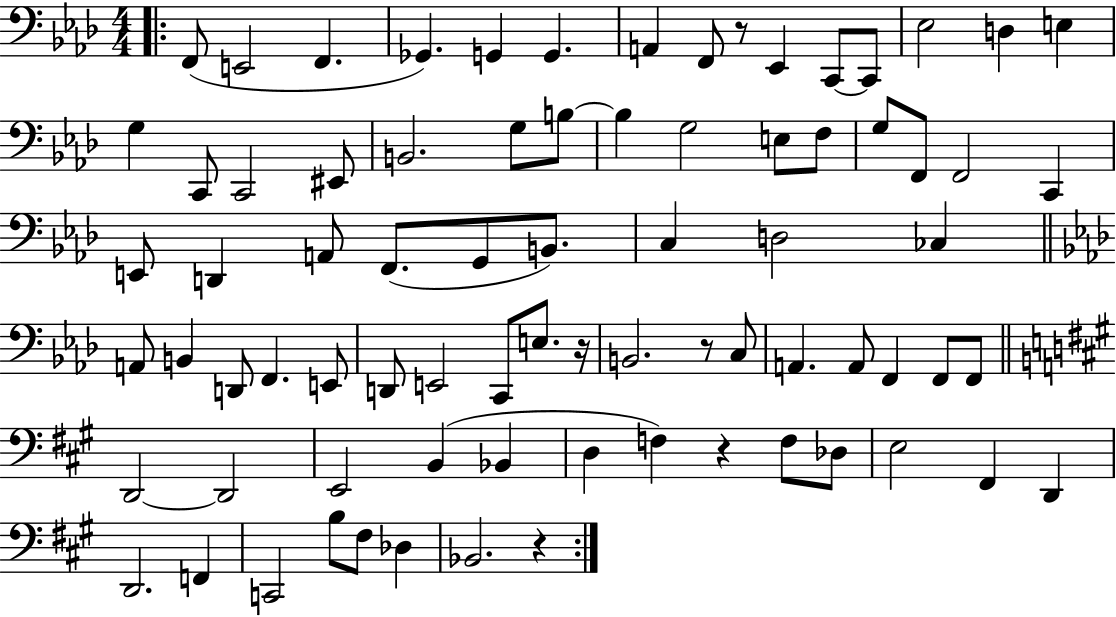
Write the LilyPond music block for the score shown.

{
  \clef bass
  \numericTimeSignature
  \time 4/4
  \key aes \major
  \repeat volta 2 { \bar ".|:" f,8( e,2 f,4. | ges,4.) g,4 g,4. | a,4 f,8 r8 ees,4 c,8~ c,8 | ees2 d4 e4 | \break g4 c,8 c,2 eis,8 | b,2. g8 b8~ | b4 g2 e8 f8 | g8 f,8 f,2 c,4 | \break e,8 d,4 a,8 f,8.( g,8 b,8.) | c4 d2 ces4 | \bar "||" \break \key f \minor a,8 b,4 d,8 f,4. e,8 | d,8 e,2 c,8 e8. r16 | b,2. r8 c8 | a,4. a,8 f,4 f,8 f,8 | \break \bar "||" \break \key a \major d,2~ d,2 | e,2 b,4( bes,4 | d4 f4) r4 f8 des8 | e2 fis,4 d,4 | \break d,2. f,4 | c,2 b8 fis8 des4 | bes,2. r4 | }
}